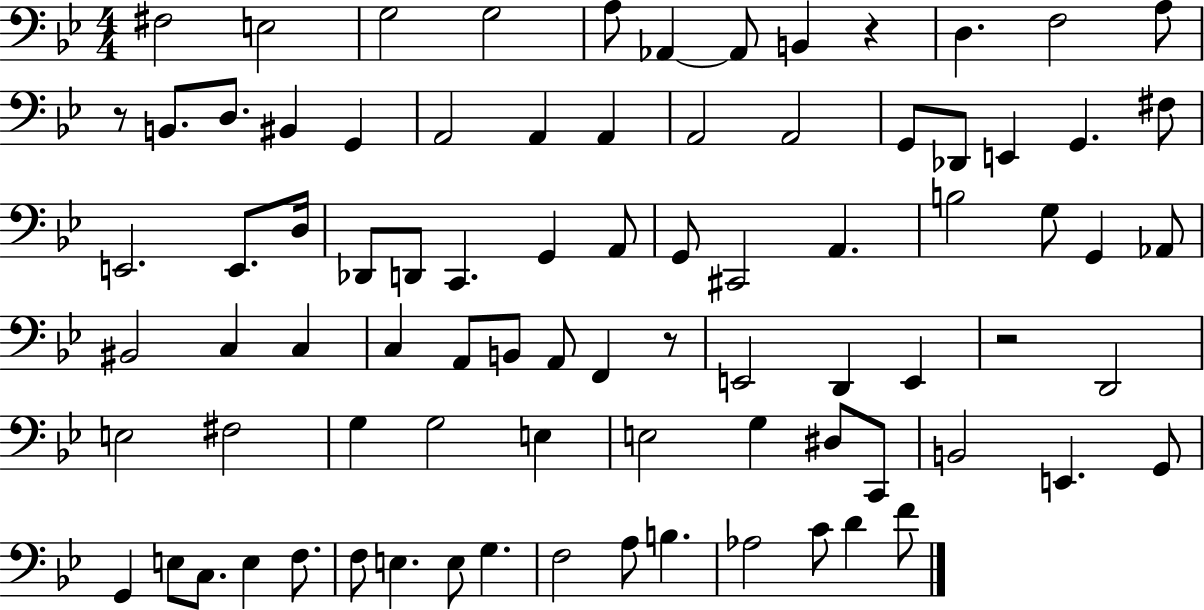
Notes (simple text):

F#3/h E3/h G3/h G3/h A3/e Ab2/q Ab2/e B2/q R/q D3/q. F3/h A3/e R/e B2/e. D3/e. B#2/q G2/q A2/h A2/q A2/q A2/h A2/h G2/e Db2/e E2/q G2/q. F#3/e E2/h. E2/e. D3/s Db2/e D2/e C2/q. G2/q A2/e G2/e C#2/h A2/q. B3/h G3/e G2/q Ab2/e B#2/h C3/q C3/q C3/q A2/e B2/e A2/e F2/q R/e E2/h D2/q E2/q R/h D2/h E3/h F#3/h G3/q G3/h E3/q E3/h G3/q D#3/e C2/e B2/h E2/q. G2/e G2/q E3/e C3/e. E3/q F3/e. F3/e E3/q. E3/e G3/q. F3/h A3/e B3/q. Ab3/h C4/e D4/q F4/e